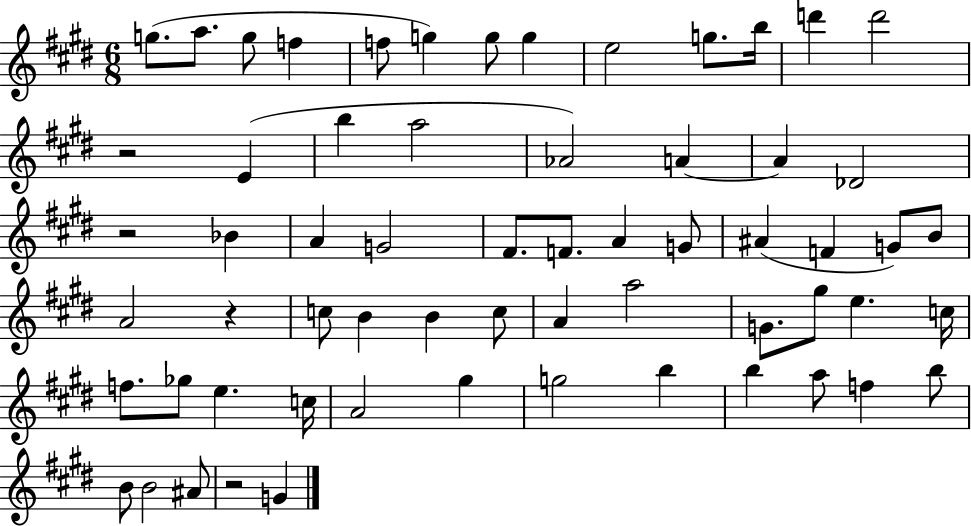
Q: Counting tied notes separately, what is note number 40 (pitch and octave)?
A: G#5